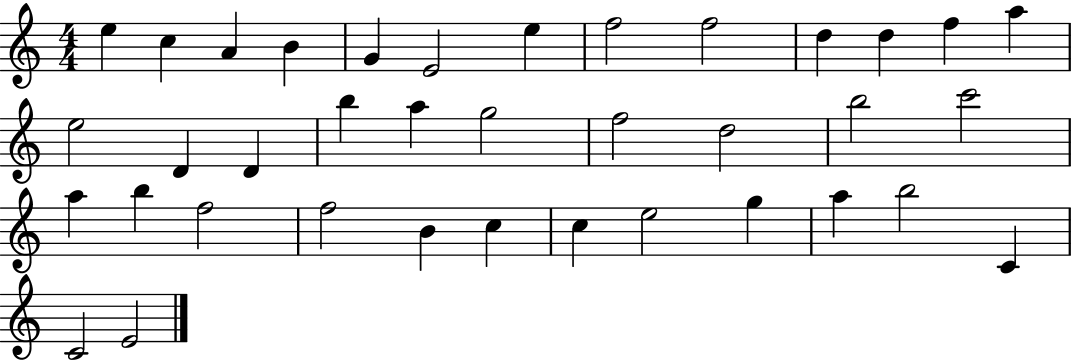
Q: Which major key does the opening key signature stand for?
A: C major